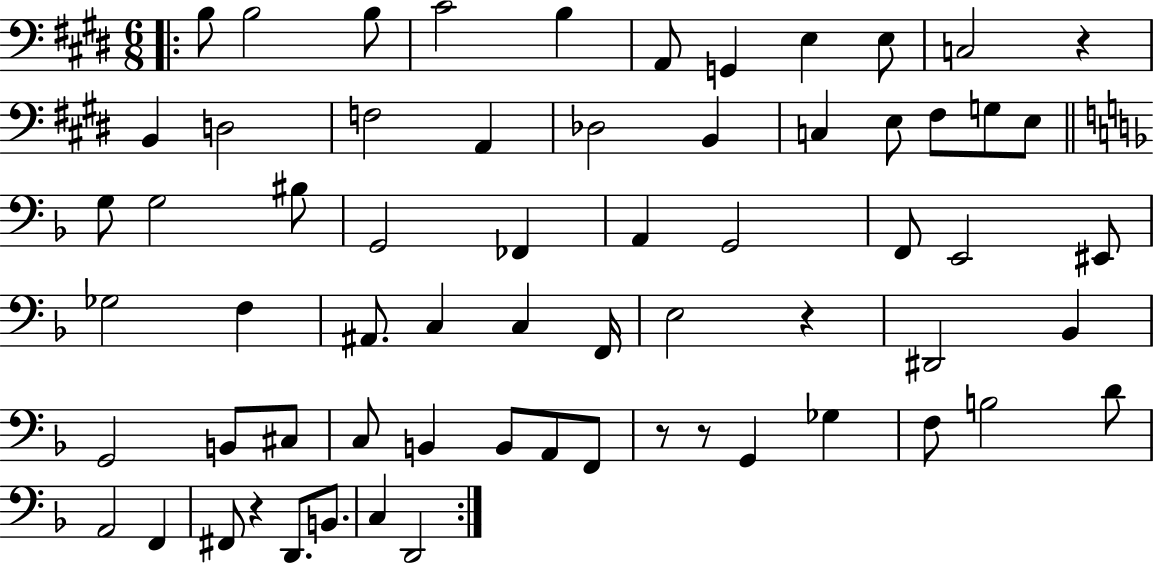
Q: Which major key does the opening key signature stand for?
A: E major